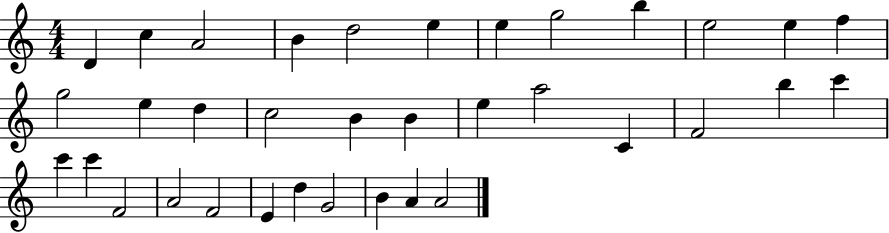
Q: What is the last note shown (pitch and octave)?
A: A4